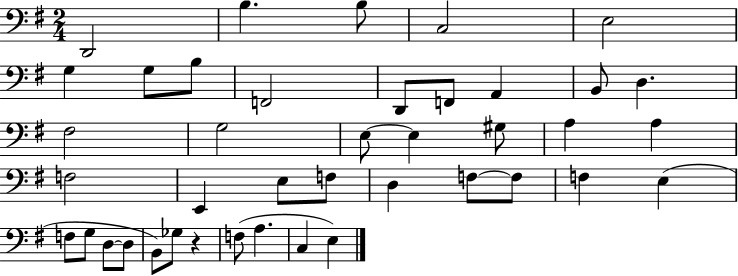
D2/h B3/q. B3/e C3/h E3/h G3/q G3/e B3/e F2/h D2/e F2/e A2/q B2/e D3/q. F#3/h G3/h E3/e E3/q G#3/e A3/q A3/q F3/h E2/q E3/e F3/e D3/q F3/e F3/e F3/q E3/q F3/e G3/e D3/e D3/e B2/e Gb3/e R/q F3/e A3/q. C3/q E3/q